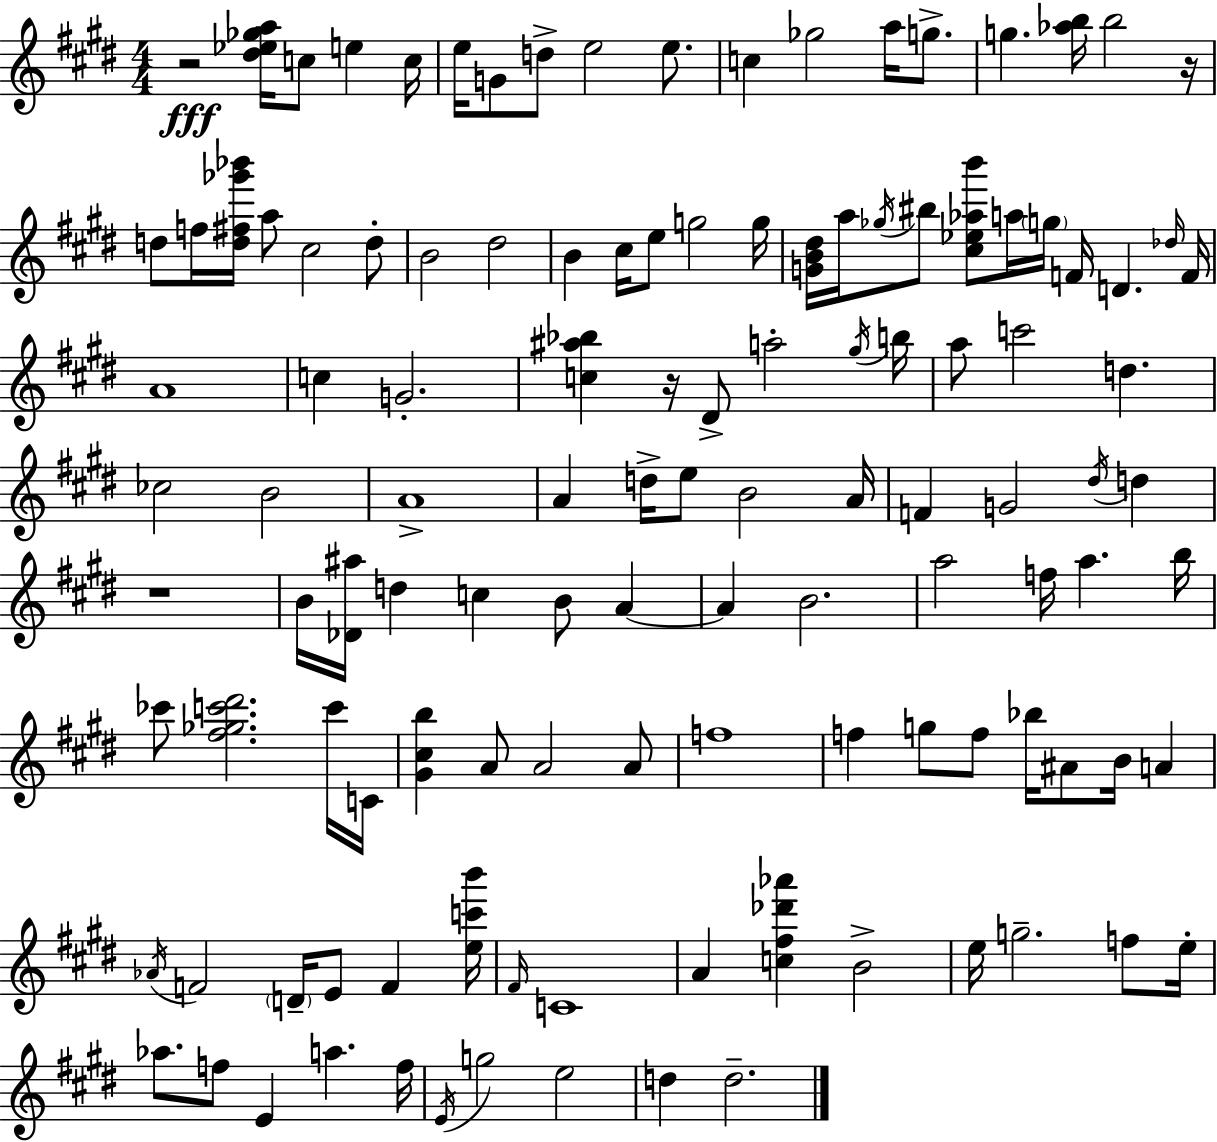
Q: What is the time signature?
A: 4/4